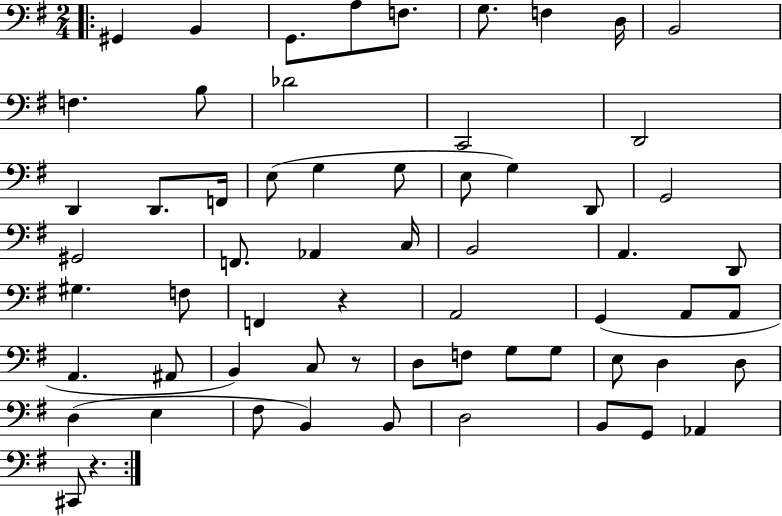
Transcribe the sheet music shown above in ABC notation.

X:1
T:
M:2/4
L:1/8
K:G clef=bass
|: ^G,,2 B,,2 | G,,3/2 A, =F,3/2 | G,3/2 =F,2 D,/2 | B,,4 |
=F,3 B, | _D4 | C,,4 | D,,4 |
D,,2 D,,3/2 =F,,/2 | (E, G,2 G, | E, G,2) D,, | G,,4 |
^G,,4 | =F,,3/2 _A,,2 C,/2 | B,,4 | A,,3 D,, |
^G,3 =F, | =F,,2 z2 | A,,4 | (G,,2 A,, A,, |
A,,3 ^A,, | B,,2) C, z | D, =F, G, G, | E, D,2 D, |
(D,2 E,2 | F, B,,2) B,, | D,4 | B,, G,, _A,,2 |
^C,, z3 :|